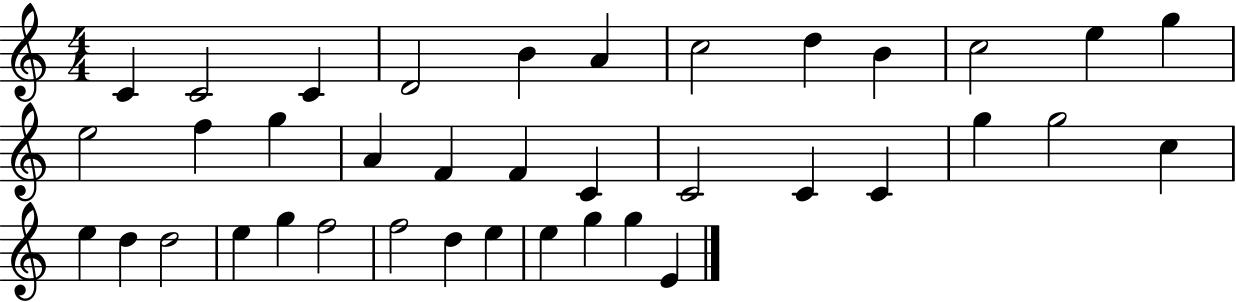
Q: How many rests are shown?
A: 0